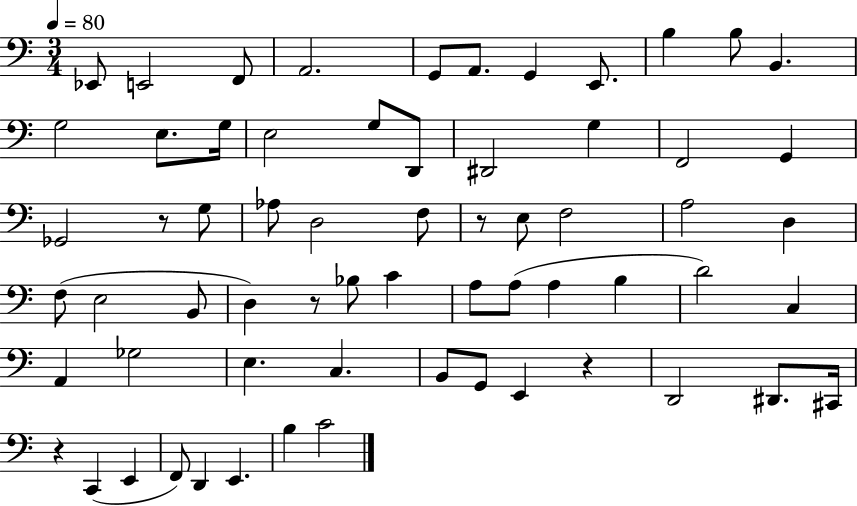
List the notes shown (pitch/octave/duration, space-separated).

Eb2/e E2/h F2/e A2/h. G2/e A2/e. G2/q E2/e. B3/q B3/e B2/q. G3/h E3/e. G3/s E3/h G3/e D2/e D#2/h G3/q F2/h G2/q Gb2/h R/e G3/e Ab3/e D3/h F3/e R/e E3/e F3/h A3/h D3/q F3/e E3/h B2/e D3/q R/e Bb3/e C4/q A3/e A3/e A3/q B3/q D4/h C3/q A2/q Gb3/h E3/q. C3/q. B2/e G2/e E2/q R/q D2/h D#2/e. C#2/s R/q C2/q E2/q F2/e D2/q E2/q. B3/q C4/h